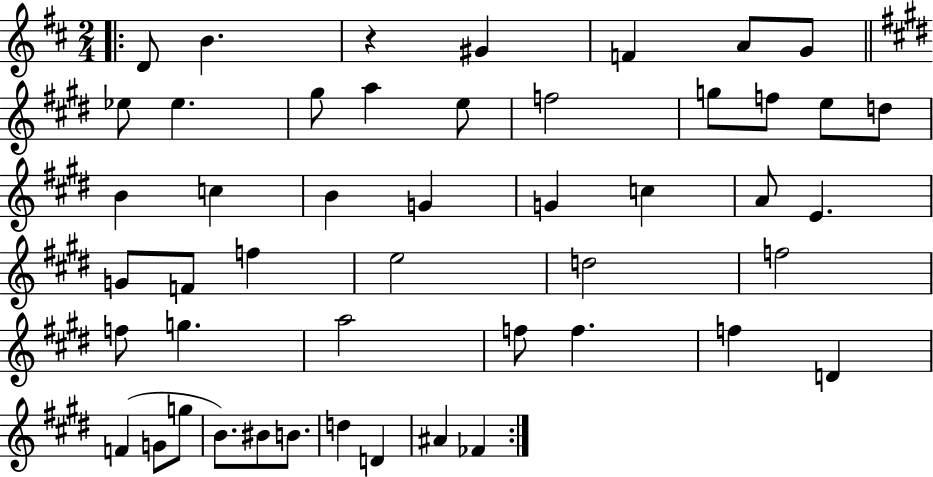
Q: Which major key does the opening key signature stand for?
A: D major